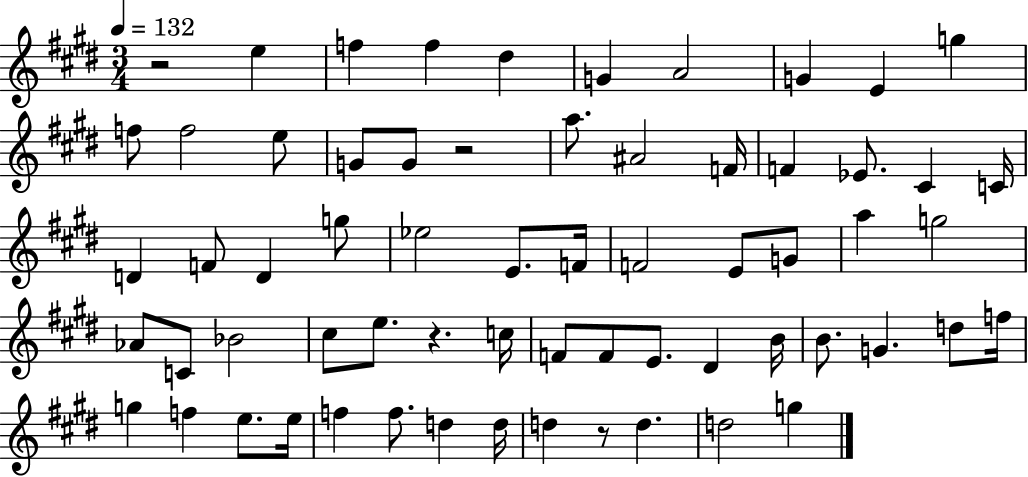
R/h E5/q F5/q F5/q D#5/q G4/q A4/h G4/q E4/q G5/q F5/e F5/h E5/e G4/e G4/e R/h A5/e. A#4/h F4/s F4/q Eb4/e. C#4/q C4/s D4/q F4/e D4/q G5/e Eb5/h E4/e. F4/s F4/h E4/e G4/e A5/q G5/h Ab4/e C4/e Bb4/h C#5/e E5/e. R/q. C5/s F4/e F4/e E4/e. D#4/q B4/s B4/e. G4/q. D5/e F5/s G5/q F5/q E5/e. E5/s F5/q F5/e. D5/q D5/s D5/q R/e D5/q. D5/h G5/q